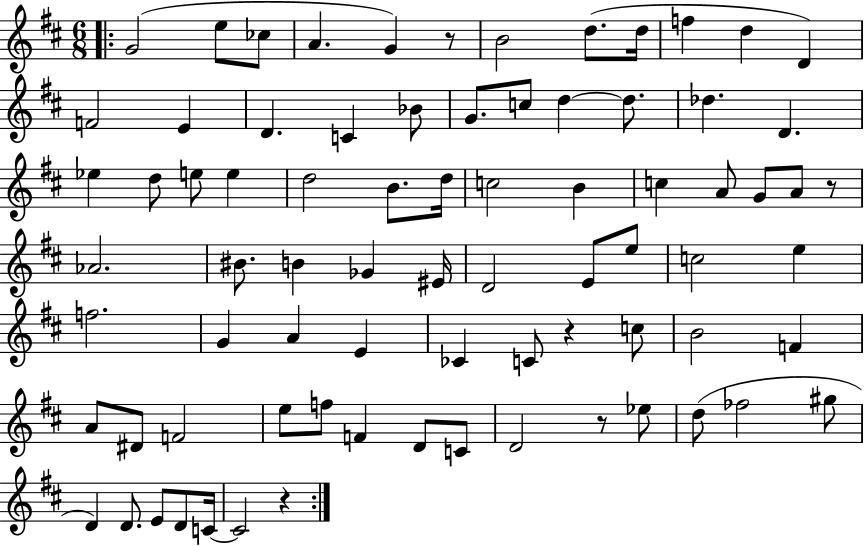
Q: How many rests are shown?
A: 5